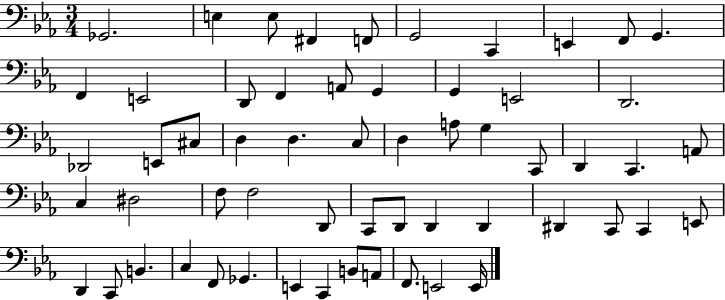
Gb2/h. E3/q E3/e F#2/q F2/e G2/h C2/q E2/q F2/e G2/q. F2/q E2/h D2/e F2/q A2/e G2/q G2/q E2/h D2/h. Db2/h E2/e C#3/e D3/q D3/q. C3/e D3/q A3/e G3/q C2/e D2/q C2/q. A2/e C3/q D#3/h F3/e F3/h D2/e C2/e D2/e D2/q D2/q D#2/q C2/e C2/q E2/e D2/q C2/e B2/q. C3/q F2/e Gb2/q. E2/q C2/q B2/e A2/e F2/e. E2/h E2/s